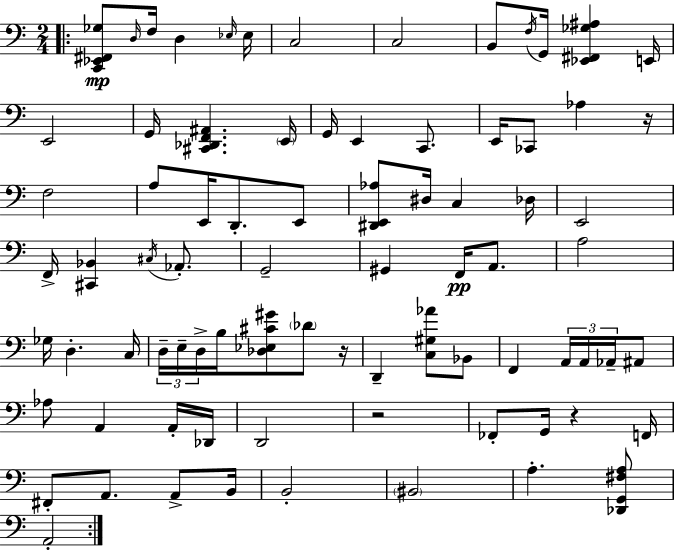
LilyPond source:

{
  \clef bass
  \numericTimeSignature
  \time 2/4
  \key c \major
  \repeat volta 2 { \bar ".|:" <c, ees, fis, ges>8\mp \grace { d16 } f16 d4 \grace { ees16 } ees16 | c2 | c2 | b,8 \acciaccatura { f16 } g,16 <ees, fis, ges ais>4 e,16 | \break e,2 | g,16 <cis, des, f, ais,>4. \parenthesize e,16 | g,16 e,4 c,8. | e,16 ces,8 aes4 r16 | \break f2 | a8 e,16 d,8.-. e,8 | <dis, e, aes>8 dis16 c4 des16 | e,2 | \break f,16-> <cis, bes,>4 \acciaccatura { cis16 } aes,8.-. | g,2-- | gis,4 f,16\pp a,8. | a2 | \break ges16 d4.-. c16 | \tuplet 3/2 { d16-- e16-- d16-> } b16 <des ees cis' gis'>8 \parenthesize des'8 r16 | d,4-- <c gis aes'>8 bes,8 | f,4 \tuplet 3/2 { a,16 a,16 aes,16-- } ais,8 | \break aes8 a,4 a,16-. des,16 | d,2 | r2 | fes,8-. g,16 r4 f,16 | \break fis,8-. a,8. a,8-> b,16 | b,2-. | \parenthesize bis,2 | a4.-. <des, g, fis a>8 | \break a,2-. | }
}